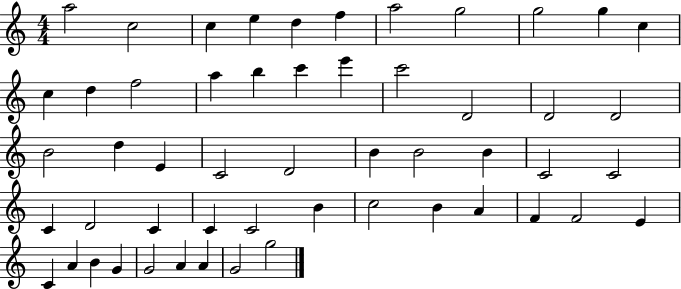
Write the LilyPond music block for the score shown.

{
  \clef treble
  \numericTimeSignature
  \time 4/4
  \key c \major
  a''2 c''2 | c''4 e''4 d''4 f''4 | a''2 g''2 | g''2 g''4 c''4 | \break c''4 d''4 f''2 | a''4 b''4 c'''4 e'''4 | c'''2 d'2 | d'2 d'2 | \break b'2 d''4 e'4 | c'2 d'2 | b'4 b'2 b'4 | c'2 c'2 | \break c'4 d'2 c'4 | c'4 c'2 b'4 | c''2 b'4 a'4 | f'4 f'2 e'4 | \break c'4 a'4 b'4 g'4 | g'2 a'4 a'4 | g'2 g''2 | \bar "|."
}